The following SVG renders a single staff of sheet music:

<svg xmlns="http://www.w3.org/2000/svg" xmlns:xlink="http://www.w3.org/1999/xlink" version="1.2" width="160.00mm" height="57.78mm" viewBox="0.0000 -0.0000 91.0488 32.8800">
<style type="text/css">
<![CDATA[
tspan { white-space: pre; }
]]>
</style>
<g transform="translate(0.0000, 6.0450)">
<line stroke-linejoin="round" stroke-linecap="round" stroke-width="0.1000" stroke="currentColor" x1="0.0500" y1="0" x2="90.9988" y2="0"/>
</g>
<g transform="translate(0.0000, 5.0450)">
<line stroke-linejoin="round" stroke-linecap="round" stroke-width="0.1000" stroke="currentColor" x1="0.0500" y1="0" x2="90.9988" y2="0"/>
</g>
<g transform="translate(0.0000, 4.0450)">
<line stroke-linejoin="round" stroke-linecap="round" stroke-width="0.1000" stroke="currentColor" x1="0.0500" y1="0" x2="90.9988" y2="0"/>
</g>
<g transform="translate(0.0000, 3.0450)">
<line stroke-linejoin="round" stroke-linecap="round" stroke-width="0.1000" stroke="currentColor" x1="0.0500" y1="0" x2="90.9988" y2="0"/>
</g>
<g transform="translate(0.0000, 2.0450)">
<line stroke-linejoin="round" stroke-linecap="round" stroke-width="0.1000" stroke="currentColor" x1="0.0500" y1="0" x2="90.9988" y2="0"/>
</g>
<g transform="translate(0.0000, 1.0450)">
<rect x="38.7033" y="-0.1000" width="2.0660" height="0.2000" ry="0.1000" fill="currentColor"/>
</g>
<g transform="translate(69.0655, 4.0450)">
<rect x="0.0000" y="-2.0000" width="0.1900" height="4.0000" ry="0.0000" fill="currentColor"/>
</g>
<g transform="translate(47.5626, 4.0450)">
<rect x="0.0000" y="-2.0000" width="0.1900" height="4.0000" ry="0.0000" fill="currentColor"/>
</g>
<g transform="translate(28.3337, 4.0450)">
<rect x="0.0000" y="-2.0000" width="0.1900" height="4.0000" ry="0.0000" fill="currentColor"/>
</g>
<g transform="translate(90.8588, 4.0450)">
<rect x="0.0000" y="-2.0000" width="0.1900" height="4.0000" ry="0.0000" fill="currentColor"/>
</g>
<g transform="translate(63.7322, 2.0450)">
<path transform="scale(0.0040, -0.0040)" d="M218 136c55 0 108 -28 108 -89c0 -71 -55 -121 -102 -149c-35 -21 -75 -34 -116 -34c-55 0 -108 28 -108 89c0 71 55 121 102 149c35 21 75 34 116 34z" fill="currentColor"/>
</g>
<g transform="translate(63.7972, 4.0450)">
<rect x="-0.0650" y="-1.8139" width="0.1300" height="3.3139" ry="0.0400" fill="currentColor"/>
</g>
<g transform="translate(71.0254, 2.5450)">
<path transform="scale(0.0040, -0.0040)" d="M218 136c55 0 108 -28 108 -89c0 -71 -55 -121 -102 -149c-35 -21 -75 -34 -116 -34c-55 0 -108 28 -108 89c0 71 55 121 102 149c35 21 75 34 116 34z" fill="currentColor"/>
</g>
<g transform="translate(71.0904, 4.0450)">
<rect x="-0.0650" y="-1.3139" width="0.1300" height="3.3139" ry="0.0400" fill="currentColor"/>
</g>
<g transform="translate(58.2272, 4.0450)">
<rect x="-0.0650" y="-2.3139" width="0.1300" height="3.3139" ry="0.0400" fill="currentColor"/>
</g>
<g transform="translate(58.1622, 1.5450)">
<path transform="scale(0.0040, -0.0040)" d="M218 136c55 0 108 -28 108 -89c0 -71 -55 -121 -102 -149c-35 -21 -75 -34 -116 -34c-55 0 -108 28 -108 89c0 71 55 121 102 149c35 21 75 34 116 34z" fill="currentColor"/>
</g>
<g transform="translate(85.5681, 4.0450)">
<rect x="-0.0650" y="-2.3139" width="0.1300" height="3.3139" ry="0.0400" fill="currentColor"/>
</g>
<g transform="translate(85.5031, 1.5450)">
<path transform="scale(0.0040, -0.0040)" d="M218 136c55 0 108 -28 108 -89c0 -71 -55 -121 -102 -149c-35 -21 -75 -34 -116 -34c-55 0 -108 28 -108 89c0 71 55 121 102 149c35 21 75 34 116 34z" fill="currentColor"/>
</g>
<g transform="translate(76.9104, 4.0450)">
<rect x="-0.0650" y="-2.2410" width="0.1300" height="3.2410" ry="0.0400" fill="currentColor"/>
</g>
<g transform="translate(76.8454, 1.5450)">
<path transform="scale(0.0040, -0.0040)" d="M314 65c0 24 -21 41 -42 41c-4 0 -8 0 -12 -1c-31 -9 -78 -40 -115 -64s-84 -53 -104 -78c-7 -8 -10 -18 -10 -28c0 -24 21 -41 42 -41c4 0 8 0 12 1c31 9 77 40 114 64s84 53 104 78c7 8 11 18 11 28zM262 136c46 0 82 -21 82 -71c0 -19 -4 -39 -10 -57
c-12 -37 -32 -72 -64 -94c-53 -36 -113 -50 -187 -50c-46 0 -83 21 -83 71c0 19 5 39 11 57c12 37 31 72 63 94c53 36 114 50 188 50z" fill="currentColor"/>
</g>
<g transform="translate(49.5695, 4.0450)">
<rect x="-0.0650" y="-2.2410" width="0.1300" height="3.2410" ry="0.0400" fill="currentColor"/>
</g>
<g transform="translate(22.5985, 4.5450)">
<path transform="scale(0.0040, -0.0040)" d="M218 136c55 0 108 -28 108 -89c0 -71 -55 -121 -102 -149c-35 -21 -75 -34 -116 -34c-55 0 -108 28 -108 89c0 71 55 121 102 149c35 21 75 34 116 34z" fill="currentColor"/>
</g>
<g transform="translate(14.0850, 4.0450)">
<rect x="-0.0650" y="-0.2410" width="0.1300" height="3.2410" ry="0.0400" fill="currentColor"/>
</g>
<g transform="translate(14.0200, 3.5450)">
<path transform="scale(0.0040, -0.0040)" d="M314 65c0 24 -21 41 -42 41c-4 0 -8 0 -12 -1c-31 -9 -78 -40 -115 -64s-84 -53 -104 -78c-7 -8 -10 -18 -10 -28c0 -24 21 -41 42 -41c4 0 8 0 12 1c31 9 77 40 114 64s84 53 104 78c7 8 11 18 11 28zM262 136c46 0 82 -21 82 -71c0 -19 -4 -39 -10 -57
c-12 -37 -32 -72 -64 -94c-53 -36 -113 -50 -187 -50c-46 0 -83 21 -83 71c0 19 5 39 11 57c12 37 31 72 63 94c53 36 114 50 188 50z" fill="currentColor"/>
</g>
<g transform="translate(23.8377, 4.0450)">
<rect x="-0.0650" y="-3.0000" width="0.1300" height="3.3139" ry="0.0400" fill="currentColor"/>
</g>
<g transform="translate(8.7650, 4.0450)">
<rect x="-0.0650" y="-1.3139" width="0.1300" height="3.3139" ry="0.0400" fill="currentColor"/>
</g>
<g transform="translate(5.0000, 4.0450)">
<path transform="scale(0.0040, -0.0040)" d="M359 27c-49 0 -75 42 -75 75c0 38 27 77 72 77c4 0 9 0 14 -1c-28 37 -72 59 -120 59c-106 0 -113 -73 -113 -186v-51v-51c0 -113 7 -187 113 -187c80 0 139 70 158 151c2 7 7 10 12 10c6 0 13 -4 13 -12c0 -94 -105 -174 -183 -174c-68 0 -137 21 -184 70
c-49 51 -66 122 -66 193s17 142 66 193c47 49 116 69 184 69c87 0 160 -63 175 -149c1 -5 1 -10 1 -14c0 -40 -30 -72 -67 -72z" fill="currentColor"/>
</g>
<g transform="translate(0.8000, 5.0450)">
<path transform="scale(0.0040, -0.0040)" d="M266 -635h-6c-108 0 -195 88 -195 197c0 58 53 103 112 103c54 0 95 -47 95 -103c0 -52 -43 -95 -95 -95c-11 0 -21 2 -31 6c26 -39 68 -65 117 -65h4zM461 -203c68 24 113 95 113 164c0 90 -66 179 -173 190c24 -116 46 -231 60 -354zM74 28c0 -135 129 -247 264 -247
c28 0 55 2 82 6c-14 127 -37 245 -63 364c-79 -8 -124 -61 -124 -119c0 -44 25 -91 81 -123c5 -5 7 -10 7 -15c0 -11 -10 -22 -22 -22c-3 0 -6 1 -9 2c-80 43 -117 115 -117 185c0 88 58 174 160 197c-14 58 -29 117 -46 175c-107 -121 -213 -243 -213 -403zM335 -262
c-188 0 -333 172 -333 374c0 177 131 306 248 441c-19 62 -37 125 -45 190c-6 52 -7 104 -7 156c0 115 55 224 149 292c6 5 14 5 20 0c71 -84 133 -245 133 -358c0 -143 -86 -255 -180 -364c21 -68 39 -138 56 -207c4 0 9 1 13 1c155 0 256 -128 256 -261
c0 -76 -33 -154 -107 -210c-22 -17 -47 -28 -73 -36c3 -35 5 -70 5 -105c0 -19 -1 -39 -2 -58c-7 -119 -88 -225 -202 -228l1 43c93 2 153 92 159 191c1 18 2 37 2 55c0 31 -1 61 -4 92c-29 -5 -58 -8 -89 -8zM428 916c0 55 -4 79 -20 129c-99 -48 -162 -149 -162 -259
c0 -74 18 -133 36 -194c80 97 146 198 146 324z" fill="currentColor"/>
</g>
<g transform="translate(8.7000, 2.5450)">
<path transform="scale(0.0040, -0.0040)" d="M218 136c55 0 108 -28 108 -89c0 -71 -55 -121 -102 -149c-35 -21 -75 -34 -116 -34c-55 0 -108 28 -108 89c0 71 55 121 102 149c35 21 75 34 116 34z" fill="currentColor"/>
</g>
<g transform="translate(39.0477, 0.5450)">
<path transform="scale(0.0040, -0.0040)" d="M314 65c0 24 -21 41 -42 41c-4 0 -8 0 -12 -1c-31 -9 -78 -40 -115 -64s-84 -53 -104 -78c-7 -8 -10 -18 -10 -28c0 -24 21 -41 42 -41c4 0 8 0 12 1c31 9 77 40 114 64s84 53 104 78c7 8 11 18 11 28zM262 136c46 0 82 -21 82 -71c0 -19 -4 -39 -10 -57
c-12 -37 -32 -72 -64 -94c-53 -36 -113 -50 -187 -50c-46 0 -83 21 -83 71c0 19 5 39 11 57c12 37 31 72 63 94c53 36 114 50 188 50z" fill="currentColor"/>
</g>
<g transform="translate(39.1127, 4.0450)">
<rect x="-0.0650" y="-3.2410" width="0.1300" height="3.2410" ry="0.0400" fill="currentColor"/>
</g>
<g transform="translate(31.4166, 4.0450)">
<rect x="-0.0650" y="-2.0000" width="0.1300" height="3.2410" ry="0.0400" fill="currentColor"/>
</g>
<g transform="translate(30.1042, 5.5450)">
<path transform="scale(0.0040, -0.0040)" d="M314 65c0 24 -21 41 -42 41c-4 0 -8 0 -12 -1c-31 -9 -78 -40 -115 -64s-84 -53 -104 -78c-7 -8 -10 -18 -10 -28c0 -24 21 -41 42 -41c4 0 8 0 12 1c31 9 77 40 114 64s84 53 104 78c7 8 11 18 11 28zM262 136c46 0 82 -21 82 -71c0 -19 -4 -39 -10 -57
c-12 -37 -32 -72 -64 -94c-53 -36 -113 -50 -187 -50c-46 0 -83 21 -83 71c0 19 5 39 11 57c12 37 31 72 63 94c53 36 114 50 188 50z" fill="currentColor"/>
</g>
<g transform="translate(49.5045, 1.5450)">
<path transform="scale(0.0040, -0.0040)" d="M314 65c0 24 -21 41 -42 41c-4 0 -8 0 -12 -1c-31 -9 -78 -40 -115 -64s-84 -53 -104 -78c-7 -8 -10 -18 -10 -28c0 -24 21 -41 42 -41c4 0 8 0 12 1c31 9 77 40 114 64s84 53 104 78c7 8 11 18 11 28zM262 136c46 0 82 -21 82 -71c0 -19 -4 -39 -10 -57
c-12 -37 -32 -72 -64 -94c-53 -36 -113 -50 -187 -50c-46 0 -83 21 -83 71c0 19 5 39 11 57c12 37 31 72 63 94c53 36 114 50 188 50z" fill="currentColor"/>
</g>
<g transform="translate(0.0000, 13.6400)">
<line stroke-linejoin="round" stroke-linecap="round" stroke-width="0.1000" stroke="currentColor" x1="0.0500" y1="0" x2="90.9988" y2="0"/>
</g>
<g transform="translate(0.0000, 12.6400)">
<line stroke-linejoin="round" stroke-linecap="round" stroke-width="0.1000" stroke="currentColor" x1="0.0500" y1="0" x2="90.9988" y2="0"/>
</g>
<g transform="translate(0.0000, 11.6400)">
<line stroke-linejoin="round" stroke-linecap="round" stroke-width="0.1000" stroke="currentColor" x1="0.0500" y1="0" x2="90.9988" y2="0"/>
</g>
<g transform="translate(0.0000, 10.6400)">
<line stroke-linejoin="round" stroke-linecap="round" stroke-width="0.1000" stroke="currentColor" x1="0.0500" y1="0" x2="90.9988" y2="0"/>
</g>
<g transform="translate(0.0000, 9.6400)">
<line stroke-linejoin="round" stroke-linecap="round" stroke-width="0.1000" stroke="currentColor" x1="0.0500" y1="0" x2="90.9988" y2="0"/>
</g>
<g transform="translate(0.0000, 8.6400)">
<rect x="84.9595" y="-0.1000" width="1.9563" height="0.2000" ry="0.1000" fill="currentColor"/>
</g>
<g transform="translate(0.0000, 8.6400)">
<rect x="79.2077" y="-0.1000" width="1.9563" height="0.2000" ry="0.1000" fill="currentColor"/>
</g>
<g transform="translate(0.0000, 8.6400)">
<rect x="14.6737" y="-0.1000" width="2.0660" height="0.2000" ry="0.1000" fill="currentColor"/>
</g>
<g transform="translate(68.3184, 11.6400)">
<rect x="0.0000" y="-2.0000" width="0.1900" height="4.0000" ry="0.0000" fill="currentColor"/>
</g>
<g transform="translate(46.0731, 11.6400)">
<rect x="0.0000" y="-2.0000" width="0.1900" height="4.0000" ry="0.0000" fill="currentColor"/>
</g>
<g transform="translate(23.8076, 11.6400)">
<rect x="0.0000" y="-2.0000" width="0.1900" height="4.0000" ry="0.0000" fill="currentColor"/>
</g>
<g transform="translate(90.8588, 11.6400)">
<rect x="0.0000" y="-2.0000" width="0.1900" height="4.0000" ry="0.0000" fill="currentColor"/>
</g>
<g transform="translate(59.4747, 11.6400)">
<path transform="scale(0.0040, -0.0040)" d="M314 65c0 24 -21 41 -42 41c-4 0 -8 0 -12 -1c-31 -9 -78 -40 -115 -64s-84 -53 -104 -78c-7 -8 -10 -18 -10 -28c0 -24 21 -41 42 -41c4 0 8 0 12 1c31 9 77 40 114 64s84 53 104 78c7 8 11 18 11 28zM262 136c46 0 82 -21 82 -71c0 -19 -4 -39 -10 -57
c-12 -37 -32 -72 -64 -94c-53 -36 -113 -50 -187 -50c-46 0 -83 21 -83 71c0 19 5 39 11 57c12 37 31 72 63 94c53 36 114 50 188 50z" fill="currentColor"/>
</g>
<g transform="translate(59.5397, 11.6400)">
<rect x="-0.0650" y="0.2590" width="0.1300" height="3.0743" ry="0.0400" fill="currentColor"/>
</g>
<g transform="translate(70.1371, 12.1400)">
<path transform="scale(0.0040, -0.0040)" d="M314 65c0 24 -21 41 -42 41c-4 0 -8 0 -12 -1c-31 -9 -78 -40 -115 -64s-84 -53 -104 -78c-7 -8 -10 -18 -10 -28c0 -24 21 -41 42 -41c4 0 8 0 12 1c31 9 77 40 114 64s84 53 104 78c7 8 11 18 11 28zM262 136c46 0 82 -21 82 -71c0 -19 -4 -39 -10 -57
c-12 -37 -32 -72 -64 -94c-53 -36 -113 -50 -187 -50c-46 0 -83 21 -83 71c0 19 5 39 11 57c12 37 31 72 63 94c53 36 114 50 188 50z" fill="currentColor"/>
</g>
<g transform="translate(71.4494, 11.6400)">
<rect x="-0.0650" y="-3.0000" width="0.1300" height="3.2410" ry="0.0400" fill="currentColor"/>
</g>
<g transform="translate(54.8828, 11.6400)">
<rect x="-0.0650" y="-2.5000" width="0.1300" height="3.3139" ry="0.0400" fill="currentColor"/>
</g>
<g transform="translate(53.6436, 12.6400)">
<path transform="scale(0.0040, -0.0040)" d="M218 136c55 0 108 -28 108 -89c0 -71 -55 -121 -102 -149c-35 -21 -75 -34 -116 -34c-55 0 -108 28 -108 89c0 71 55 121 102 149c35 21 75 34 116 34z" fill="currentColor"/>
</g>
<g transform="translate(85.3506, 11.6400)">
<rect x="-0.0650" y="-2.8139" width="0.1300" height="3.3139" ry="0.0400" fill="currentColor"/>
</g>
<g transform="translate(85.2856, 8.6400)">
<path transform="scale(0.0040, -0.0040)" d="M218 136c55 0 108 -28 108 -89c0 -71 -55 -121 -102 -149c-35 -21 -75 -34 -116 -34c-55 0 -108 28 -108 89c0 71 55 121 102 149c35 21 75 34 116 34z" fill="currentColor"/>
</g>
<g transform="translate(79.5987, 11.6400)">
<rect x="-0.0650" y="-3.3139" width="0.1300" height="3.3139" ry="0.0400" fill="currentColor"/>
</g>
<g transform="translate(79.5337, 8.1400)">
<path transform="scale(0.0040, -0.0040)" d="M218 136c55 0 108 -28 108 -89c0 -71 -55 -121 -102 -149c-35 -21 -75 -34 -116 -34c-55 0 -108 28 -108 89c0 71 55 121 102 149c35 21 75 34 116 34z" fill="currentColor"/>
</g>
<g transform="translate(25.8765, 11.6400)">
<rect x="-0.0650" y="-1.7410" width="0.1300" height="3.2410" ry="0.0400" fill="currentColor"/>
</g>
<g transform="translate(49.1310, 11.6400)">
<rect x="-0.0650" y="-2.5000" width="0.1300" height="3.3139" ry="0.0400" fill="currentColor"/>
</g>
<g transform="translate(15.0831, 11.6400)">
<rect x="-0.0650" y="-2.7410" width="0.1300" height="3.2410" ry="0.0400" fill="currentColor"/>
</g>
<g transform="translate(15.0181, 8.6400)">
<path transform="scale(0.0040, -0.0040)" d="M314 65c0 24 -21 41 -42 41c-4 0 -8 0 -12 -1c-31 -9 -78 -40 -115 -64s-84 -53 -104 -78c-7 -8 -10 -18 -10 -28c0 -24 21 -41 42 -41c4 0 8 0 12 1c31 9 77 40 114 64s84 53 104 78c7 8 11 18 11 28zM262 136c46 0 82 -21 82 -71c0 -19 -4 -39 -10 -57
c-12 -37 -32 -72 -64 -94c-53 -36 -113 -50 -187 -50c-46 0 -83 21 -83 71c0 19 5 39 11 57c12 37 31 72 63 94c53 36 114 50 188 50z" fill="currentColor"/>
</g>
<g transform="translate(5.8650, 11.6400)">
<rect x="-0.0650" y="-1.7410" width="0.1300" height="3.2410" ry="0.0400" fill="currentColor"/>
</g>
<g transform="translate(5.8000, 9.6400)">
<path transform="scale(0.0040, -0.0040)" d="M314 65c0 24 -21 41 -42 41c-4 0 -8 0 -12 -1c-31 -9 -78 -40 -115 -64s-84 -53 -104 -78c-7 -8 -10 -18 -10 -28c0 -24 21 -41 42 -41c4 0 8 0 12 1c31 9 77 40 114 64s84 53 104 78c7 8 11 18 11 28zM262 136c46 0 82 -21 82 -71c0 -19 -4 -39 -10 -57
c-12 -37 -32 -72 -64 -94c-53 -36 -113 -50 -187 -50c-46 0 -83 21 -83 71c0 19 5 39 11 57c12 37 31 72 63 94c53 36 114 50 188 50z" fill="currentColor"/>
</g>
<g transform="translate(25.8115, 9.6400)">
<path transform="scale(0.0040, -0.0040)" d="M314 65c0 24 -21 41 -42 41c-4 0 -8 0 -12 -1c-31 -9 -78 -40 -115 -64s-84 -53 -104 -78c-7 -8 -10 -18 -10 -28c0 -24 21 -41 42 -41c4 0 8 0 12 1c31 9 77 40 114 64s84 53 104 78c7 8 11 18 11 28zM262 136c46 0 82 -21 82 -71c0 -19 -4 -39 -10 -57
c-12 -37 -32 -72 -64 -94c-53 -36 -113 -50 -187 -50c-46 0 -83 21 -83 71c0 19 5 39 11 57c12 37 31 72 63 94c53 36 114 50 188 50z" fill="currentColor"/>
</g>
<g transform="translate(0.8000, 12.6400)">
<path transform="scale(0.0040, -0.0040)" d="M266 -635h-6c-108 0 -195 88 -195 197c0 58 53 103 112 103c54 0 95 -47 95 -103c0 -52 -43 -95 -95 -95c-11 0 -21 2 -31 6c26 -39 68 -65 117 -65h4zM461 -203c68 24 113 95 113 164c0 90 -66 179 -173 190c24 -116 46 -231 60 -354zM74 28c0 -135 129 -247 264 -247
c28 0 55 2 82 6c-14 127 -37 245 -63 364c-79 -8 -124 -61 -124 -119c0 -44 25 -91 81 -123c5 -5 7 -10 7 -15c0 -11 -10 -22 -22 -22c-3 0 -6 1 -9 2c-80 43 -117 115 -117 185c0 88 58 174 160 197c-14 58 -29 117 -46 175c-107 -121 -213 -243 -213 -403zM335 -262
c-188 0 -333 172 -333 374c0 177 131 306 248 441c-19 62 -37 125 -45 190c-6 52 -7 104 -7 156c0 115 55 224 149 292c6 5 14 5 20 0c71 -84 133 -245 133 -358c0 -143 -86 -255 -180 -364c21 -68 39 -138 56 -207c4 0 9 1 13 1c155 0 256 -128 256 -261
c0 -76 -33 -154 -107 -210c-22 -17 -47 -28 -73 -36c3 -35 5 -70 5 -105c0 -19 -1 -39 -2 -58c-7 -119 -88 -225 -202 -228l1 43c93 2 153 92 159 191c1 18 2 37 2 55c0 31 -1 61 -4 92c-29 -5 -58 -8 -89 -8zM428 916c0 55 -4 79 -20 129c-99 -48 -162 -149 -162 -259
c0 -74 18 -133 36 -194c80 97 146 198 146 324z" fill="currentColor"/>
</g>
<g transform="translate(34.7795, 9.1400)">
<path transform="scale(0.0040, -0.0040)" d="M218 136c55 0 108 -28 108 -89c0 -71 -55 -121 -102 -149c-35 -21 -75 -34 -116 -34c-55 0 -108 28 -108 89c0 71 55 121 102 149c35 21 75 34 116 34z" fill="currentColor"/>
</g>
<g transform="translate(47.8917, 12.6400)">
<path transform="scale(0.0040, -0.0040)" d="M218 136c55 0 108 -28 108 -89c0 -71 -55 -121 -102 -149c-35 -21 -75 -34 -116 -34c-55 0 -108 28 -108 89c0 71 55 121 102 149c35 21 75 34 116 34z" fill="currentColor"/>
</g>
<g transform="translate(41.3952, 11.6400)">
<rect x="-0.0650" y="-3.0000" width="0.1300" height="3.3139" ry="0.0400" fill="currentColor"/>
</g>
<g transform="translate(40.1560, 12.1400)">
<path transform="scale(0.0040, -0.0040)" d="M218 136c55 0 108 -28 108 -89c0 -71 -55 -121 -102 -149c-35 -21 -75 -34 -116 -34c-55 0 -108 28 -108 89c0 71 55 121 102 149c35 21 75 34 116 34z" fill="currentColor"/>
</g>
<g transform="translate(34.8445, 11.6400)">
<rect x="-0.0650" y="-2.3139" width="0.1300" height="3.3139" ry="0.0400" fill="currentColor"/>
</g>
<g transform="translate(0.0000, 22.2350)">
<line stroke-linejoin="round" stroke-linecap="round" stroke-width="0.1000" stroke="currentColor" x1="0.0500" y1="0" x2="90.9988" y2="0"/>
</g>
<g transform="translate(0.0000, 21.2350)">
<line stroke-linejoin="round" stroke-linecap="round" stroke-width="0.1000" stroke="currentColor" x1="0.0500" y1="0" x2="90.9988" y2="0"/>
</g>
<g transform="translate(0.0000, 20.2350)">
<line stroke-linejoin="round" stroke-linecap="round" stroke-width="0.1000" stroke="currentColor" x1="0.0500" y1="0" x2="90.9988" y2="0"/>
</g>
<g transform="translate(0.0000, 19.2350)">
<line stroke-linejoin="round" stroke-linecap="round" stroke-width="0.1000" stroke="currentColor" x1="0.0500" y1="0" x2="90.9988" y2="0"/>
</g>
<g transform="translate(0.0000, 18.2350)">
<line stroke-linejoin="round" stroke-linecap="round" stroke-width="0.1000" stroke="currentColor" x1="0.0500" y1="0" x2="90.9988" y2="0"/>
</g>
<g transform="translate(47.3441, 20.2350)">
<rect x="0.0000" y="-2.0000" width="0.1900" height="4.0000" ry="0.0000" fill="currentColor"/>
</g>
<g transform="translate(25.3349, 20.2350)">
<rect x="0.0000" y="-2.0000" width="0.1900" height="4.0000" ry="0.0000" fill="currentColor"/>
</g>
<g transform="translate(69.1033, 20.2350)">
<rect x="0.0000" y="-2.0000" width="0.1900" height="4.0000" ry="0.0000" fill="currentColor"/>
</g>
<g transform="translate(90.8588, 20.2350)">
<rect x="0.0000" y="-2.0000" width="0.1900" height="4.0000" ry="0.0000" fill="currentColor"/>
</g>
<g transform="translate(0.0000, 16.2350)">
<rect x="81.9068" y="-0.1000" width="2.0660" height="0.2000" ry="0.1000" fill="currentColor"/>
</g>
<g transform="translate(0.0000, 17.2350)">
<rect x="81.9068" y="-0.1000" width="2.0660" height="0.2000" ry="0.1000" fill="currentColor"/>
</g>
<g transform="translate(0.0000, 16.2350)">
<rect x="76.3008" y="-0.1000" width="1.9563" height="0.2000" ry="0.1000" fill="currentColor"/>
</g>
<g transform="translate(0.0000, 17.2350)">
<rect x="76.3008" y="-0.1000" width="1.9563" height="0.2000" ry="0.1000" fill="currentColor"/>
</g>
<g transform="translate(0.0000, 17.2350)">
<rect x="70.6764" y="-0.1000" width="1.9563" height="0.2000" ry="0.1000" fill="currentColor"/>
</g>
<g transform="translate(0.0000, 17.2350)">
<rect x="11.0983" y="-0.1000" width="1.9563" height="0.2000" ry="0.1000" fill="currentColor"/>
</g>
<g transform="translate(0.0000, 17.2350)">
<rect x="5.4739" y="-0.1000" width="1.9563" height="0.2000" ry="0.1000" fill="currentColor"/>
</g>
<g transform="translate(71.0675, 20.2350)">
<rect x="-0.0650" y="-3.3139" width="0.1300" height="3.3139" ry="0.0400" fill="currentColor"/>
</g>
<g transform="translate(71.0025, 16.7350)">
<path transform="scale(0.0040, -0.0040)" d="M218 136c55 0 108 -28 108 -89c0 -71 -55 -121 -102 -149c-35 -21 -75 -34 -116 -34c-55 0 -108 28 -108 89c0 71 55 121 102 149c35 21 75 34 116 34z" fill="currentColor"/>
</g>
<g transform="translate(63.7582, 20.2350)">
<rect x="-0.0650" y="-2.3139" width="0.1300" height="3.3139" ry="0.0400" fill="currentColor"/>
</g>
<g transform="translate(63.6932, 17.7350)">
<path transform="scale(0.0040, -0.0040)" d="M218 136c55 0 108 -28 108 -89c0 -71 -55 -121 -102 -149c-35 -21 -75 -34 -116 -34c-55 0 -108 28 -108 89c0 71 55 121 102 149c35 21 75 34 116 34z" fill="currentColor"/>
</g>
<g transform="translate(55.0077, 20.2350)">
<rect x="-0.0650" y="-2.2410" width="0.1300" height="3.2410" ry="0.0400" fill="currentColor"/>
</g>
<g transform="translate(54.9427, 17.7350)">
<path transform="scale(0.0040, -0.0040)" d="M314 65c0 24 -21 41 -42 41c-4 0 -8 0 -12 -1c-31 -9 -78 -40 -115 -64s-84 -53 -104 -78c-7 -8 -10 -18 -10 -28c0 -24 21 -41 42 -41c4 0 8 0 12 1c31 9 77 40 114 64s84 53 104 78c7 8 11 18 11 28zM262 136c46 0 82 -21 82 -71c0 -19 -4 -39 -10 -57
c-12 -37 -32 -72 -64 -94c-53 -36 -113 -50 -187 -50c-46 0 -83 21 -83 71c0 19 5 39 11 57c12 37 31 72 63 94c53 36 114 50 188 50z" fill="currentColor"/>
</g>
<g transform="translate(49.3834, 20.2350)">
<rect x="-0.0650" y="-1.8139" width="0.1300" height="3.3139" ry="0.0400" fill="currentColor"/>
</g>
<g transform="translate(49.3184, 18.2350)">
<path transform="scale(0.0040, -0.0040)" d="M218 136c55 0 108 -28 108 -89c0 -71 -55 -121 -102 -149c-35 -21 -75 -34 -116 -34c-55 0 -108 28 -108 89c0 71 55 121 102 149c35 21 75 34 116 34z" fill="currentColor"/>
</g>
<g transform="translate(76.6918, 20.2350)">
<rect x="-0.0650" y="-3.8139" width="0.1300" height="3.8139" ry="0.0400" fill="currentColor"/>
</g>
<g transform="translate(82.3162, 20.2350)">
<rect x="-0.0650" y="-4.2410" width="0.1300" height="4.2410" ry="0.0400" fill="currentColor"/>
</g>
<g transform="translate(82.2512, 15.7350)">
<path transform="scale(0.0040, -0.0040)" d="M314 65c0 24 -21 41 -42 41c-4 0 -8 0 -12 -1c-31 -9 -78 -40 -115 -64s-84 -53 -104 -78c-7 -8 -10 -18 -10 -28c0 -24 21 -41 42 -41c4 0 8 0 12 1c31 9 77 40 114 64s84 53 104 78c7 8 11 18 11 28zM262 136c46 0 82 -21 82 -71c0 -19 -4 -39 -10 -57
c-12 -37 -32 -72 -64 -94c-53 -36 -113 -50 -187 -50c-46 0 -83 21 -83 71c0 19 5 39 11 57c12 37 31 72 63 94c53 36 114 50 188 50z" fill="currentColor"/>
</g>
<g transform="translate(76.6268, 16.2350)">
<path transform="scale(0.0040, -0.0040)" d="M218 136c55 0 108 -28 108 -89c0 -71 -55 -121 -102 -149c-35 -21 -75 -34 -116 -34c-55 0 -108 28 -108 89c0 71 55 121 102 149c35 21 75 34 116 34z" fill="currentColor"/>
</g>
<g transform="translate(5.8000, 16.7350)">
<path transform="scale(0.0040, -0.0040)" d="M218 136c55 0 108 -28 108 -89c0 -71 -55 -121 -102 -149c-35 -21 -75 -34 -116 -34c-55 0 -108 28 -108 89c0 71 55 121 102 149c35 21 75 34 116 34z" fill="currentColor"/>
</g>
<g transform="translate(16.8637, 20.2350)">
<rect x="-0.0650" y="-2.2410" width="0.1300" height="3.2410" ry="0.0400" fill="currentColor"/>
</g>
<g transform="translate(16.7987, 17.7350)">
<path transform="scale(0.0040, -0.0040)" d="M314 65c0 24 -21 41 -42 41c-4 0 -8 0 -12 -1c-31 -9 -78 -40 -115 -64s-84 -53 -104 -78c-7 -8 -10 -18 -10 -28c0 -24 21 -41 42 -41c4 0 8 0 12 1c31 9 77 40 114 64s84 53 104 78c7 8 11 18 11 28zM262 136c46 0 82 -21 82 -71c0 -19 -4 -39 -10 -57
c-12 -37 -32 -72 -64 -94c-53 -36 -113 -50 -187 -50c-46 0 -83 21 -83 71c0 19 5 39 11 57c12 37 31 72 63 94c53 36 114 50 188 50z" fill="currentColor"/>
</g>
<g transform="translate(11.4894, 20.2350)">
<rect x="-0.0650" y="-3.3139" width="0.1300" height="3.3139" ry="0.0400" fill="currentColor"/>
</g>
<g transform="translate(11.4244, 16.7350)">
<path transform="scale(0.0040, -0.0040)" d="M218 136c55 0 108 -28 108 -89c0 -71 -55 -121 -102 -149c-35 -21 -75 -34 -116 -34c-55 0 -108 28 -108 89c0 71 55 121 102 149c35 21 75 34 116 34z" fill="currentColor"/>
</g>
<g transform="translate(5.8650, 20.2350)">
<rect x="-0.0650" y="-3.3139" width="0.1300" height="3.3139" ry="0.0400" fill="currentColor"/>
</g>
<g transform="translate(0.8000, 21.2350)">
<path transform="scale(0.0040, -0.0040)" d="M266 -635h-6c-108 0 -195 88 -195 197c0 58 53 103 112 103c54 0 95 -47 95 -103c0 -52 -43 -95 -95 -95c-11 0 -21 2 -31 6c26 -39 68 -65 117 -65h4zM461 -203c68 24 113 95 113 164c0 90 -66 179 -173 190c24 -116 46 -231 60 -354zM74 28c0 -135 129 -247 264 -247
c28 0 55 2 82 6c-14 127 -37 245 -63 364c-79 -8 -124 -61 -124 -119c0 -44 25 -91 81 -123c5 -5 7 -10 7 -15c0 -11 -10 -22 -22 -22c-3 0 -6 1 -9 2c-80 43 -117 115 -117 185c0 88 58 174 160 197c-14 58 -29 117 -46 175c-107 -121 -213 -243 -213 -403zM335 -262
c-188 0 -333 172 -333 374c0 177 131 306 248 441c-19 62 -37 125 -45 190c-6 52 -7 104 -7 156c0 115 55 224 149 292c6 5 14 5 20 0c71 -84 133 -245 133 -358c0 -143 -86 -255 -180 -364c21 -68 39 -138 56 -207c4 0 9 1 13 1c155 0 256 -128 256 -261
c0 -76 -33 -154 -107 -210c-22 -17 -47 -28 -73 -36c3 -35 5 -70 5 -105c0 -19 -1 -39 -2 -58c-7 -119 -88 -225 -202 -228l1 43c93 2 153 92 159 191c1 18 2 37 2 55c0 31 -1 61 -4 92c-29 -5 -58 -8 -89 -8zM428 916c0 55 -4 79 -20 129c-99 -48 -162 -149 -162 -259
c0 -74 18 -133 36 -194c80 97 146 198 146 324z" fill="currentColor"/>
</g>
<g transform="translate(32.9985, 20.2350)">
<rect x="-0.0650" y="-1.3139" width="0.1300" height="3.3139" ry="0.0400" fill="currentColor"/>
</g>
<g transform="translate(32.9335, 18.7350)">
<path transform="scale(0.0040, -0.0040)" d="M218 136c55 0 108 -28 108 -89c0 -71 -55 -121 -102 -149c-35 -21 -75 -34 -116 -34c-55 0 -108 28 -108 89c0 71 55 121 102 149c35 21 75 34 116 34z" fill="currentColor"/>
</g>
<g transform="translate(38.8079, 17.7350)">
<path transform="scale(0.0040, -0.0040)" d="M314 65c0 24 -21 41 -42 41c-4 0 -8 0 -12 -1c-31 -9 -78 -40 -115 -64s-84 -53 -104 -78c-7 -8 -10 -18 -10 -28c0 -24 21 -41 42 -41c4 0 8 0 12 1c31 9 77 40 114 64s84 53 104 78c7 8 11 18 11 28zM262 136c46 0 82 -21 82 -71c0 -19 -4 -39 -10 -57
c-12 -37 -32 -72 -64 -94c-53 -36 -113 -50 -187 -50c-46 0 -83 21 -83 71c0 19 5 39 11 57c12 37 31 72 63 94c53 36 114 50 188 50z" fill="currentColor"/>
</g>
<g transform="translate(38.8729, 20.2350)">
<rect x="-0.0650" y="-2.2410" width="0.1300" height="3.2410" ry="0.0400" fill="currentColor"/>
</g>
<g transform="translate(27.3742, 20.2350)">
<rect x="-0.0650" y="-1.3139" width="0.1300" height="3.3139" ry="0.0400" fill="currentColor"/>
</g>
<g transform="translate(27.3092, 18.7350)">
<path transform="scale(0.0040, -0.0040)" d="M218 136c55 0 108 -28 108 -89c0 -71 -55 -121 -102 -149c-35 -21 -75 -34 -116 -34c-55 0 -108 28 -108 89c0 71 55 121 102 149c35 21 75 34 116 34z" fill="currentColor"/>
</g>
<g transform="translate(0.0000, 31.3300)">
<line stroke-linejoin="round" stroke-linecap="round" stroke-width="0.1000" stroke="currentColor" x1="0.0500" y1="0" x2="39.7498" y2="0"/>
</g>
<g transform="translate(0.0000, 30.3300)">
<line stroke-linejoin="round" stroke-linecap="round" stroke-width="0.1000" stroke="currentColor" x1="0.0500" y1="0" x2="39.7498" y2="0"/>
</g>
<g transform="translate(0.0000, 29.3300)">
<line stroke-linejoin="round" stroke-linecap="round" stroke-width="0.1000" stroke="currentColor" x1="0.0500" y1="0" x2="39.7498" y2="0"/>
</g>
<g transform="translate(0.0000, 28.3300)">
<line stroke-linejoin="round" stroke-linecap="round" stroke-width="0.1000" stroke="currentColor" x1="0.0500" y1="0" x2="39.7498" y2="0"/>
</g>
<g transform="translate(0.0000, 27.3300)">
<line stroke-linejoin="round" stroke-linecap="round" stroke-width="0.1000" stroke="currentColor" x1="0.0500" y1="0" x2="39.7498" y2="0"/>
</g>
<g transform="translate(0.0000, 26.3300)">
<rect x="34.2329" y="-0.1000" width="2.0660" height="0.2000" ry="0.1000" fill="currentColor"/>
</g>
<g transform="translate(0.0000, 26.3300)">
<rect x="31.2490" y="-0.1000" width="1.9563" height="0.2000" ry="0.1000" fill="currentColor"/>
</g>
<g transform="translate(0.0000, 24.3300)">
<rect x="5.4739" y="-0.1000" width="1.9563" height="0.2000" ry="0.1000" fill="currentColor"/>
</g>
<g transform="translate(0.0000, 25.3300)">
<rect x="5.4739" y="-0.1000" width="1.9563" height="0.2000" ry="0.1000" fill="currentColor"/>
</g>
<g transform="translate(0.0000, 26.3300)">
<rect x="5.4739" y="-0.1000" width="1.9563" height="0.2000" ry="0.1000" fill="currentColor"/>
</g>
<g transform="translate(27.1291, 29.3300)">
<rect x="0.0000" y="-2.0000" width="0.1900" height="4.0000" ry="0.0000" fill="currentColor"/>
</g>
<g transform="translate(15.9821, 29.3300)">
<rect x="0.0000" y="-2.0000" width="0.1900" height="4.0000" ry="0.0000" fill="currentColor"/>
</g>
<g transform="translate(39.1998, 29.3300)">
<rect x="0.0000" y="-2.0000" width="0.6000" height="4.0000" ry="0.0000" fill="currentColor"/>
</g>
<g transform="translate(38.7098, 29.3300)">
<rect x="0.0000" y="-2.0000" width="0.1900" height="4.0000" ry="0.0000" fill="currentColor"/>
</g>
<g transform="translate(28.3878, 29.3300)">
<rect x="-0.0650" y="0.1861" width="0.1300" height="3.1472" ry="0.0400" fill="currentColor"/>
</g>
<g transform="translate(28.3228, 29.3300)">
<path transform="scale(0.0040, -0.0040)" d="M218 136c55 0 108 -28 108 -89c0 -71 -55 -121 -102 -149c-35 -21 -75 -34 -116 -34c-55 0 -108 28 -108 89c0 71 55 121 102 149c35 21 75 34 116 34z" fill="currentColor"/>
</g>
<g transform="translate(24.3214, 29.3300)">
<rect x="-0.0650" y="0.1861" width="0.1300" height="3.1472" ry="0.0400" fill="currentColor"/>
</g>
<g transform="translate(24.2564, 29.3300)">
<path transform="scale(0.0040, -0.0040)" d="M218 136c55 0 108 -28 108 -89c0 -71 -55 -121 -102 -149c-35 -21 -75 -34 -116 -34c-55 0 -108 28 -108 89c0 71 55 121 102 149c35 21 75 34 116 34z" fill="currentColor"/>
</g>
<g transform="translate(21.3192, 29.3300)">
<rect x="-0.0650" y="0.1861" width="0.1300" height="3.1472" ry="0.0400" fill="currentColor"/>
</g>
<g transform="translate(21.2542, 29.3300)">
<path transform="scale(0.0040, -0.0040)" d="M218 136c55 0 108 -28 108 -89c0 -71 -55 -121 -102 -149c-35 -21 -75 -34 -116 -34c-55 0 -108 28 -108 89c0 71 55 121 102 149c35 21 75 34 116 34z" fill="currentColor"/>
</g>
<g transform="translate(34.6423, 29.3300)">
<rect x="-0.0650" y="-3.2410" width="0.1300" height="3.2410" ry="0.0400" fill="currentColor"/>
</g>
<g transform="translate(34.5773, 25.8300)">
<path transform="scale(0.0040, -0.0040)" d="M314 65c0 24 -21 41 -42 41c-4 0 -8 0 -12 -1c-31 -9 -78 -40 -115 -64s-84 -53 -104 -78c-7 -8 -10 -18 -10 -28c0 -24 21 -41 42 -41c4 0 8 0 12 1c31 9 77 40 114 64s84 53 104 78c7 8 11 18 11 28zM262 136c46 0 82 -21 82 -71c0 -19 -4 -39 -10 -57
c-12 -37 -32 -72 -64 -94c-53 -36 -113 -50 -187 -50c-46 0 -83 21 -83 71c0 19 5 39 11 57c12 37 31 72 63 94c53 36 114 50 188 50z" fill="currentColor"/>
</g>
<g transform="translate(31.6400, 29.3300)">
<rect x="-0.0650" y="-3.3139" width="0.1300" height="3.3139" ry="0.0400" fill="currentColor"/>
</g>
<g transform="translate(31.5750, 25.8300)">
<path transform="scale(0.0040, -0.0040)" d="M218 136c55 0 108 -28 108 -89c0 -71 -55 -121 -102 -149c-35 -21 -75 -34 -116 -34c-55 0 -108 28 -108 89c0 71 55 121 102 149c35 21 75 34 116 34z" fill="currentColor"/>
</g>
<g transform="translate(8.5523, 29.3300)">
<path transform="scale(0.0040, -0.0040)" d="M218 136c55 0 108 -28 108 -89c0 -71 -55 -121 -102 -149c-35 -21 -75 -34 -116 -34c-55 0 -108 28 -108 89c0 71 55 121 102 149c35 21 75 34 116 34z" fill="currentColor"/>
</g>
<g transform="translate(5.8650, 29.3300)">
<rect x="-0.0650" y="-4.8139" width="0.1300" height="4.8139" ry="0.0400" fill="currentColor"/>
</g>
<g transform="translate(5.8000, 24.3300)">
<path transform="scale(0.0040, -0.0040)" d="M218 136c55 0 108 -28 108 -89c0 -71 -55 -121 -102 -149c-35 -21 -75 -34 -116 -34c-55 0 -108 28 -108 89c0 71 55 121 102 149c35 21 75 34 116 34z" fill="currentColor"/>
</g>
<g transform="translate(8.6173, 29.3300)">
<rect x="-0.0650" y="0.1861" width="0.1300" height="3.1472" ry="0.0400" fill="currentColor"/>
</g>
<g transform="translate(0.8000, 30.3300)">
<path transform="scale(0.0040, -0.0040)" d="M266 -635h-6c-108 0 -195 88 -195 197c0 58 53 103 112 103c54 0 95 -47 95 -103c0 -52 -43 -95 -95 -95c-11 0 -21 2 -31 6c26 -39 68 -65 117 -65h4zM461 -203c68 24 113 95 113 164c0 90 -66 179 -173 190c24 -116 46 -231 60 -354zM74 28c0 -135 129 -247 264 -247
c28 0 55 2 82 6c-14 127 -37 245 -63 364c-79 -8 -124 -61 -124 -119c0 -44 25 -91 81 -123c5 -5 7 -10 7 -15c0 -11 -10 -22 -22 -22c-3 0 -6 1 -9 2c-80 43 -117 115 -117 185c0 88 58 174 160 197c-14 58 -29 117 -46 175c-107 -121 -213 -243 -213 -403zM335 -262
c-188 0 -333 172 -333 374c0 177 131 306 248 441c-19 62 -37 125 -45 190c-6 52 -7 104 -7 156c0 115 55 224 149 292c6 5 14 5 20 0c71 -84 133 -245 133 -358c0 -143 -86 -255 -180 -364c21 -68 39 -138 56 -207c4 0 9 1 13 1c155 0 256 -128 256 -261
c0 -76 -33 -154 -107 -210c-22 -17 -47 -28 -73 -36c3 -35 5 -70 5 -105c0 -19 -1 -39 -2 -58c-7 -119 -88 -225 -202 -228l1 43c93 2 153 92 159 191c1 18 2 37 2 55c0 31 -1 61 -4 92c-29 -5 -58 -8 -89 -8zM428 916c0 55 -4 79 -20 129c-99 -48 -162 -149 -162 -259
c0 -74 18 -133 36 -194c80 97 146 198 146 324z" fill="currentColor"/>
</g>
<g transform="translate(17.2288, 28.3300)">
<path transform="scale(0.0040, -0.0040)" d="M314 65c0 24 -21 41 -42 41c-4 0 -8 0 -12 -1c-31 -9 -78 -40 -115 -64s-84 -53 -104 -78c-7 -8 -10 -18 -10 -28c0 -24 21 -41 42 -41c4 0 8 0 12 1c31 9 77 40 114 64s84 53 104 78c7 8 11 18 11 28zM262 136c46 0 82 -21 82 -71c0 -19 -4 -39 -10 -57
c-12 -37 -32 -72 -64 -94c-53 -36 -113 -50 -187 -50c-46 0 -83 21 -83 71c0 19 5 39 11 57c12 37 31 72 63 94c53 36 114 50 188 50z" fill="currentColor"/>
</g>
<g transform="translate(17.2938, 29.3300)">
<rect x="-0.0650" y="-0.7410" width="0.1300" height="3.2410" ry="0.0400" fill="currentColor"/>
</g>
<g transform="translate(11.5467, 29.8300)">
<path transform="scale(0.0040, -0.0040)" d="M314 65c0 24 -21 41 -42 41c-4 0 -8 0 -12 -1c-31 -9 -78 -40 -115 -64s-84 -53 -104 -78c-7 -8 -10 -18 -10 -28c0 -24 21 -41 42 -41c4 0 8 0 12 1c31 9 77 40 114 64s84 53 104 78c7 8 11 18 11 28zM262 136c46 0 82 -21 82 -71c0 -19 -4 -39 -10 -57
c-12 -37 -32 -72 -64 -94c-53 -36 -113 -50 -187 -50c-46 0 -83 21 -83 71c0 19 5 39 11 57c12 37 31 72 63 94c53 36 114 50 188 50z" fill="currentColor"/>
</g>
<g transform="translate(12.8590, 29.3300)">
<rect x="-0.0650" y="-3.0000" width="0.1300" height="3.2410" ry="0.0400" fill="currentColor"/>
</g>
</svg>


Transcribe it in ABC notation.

X:1
T:
M:C
L:1/8
K:C
e2 c4 A2 | F4 b4 | g4 g2 f2 | e2 g4 g2 |
f4 a4 | f4 g2 A2 | G2 G2 B4 | A4 b2 a2 |
b2 b2 g4 | e2 e2 g4 | f2 g4 g2 | b2 c'2 d'4 |
e'2 B2 A4 | d4 B2 B2 | B2 b2 b4 |]